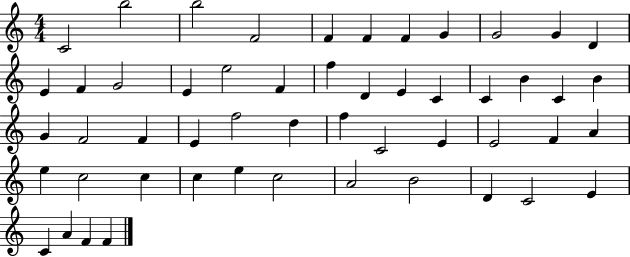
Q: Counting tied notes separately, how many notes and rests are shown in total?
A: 52